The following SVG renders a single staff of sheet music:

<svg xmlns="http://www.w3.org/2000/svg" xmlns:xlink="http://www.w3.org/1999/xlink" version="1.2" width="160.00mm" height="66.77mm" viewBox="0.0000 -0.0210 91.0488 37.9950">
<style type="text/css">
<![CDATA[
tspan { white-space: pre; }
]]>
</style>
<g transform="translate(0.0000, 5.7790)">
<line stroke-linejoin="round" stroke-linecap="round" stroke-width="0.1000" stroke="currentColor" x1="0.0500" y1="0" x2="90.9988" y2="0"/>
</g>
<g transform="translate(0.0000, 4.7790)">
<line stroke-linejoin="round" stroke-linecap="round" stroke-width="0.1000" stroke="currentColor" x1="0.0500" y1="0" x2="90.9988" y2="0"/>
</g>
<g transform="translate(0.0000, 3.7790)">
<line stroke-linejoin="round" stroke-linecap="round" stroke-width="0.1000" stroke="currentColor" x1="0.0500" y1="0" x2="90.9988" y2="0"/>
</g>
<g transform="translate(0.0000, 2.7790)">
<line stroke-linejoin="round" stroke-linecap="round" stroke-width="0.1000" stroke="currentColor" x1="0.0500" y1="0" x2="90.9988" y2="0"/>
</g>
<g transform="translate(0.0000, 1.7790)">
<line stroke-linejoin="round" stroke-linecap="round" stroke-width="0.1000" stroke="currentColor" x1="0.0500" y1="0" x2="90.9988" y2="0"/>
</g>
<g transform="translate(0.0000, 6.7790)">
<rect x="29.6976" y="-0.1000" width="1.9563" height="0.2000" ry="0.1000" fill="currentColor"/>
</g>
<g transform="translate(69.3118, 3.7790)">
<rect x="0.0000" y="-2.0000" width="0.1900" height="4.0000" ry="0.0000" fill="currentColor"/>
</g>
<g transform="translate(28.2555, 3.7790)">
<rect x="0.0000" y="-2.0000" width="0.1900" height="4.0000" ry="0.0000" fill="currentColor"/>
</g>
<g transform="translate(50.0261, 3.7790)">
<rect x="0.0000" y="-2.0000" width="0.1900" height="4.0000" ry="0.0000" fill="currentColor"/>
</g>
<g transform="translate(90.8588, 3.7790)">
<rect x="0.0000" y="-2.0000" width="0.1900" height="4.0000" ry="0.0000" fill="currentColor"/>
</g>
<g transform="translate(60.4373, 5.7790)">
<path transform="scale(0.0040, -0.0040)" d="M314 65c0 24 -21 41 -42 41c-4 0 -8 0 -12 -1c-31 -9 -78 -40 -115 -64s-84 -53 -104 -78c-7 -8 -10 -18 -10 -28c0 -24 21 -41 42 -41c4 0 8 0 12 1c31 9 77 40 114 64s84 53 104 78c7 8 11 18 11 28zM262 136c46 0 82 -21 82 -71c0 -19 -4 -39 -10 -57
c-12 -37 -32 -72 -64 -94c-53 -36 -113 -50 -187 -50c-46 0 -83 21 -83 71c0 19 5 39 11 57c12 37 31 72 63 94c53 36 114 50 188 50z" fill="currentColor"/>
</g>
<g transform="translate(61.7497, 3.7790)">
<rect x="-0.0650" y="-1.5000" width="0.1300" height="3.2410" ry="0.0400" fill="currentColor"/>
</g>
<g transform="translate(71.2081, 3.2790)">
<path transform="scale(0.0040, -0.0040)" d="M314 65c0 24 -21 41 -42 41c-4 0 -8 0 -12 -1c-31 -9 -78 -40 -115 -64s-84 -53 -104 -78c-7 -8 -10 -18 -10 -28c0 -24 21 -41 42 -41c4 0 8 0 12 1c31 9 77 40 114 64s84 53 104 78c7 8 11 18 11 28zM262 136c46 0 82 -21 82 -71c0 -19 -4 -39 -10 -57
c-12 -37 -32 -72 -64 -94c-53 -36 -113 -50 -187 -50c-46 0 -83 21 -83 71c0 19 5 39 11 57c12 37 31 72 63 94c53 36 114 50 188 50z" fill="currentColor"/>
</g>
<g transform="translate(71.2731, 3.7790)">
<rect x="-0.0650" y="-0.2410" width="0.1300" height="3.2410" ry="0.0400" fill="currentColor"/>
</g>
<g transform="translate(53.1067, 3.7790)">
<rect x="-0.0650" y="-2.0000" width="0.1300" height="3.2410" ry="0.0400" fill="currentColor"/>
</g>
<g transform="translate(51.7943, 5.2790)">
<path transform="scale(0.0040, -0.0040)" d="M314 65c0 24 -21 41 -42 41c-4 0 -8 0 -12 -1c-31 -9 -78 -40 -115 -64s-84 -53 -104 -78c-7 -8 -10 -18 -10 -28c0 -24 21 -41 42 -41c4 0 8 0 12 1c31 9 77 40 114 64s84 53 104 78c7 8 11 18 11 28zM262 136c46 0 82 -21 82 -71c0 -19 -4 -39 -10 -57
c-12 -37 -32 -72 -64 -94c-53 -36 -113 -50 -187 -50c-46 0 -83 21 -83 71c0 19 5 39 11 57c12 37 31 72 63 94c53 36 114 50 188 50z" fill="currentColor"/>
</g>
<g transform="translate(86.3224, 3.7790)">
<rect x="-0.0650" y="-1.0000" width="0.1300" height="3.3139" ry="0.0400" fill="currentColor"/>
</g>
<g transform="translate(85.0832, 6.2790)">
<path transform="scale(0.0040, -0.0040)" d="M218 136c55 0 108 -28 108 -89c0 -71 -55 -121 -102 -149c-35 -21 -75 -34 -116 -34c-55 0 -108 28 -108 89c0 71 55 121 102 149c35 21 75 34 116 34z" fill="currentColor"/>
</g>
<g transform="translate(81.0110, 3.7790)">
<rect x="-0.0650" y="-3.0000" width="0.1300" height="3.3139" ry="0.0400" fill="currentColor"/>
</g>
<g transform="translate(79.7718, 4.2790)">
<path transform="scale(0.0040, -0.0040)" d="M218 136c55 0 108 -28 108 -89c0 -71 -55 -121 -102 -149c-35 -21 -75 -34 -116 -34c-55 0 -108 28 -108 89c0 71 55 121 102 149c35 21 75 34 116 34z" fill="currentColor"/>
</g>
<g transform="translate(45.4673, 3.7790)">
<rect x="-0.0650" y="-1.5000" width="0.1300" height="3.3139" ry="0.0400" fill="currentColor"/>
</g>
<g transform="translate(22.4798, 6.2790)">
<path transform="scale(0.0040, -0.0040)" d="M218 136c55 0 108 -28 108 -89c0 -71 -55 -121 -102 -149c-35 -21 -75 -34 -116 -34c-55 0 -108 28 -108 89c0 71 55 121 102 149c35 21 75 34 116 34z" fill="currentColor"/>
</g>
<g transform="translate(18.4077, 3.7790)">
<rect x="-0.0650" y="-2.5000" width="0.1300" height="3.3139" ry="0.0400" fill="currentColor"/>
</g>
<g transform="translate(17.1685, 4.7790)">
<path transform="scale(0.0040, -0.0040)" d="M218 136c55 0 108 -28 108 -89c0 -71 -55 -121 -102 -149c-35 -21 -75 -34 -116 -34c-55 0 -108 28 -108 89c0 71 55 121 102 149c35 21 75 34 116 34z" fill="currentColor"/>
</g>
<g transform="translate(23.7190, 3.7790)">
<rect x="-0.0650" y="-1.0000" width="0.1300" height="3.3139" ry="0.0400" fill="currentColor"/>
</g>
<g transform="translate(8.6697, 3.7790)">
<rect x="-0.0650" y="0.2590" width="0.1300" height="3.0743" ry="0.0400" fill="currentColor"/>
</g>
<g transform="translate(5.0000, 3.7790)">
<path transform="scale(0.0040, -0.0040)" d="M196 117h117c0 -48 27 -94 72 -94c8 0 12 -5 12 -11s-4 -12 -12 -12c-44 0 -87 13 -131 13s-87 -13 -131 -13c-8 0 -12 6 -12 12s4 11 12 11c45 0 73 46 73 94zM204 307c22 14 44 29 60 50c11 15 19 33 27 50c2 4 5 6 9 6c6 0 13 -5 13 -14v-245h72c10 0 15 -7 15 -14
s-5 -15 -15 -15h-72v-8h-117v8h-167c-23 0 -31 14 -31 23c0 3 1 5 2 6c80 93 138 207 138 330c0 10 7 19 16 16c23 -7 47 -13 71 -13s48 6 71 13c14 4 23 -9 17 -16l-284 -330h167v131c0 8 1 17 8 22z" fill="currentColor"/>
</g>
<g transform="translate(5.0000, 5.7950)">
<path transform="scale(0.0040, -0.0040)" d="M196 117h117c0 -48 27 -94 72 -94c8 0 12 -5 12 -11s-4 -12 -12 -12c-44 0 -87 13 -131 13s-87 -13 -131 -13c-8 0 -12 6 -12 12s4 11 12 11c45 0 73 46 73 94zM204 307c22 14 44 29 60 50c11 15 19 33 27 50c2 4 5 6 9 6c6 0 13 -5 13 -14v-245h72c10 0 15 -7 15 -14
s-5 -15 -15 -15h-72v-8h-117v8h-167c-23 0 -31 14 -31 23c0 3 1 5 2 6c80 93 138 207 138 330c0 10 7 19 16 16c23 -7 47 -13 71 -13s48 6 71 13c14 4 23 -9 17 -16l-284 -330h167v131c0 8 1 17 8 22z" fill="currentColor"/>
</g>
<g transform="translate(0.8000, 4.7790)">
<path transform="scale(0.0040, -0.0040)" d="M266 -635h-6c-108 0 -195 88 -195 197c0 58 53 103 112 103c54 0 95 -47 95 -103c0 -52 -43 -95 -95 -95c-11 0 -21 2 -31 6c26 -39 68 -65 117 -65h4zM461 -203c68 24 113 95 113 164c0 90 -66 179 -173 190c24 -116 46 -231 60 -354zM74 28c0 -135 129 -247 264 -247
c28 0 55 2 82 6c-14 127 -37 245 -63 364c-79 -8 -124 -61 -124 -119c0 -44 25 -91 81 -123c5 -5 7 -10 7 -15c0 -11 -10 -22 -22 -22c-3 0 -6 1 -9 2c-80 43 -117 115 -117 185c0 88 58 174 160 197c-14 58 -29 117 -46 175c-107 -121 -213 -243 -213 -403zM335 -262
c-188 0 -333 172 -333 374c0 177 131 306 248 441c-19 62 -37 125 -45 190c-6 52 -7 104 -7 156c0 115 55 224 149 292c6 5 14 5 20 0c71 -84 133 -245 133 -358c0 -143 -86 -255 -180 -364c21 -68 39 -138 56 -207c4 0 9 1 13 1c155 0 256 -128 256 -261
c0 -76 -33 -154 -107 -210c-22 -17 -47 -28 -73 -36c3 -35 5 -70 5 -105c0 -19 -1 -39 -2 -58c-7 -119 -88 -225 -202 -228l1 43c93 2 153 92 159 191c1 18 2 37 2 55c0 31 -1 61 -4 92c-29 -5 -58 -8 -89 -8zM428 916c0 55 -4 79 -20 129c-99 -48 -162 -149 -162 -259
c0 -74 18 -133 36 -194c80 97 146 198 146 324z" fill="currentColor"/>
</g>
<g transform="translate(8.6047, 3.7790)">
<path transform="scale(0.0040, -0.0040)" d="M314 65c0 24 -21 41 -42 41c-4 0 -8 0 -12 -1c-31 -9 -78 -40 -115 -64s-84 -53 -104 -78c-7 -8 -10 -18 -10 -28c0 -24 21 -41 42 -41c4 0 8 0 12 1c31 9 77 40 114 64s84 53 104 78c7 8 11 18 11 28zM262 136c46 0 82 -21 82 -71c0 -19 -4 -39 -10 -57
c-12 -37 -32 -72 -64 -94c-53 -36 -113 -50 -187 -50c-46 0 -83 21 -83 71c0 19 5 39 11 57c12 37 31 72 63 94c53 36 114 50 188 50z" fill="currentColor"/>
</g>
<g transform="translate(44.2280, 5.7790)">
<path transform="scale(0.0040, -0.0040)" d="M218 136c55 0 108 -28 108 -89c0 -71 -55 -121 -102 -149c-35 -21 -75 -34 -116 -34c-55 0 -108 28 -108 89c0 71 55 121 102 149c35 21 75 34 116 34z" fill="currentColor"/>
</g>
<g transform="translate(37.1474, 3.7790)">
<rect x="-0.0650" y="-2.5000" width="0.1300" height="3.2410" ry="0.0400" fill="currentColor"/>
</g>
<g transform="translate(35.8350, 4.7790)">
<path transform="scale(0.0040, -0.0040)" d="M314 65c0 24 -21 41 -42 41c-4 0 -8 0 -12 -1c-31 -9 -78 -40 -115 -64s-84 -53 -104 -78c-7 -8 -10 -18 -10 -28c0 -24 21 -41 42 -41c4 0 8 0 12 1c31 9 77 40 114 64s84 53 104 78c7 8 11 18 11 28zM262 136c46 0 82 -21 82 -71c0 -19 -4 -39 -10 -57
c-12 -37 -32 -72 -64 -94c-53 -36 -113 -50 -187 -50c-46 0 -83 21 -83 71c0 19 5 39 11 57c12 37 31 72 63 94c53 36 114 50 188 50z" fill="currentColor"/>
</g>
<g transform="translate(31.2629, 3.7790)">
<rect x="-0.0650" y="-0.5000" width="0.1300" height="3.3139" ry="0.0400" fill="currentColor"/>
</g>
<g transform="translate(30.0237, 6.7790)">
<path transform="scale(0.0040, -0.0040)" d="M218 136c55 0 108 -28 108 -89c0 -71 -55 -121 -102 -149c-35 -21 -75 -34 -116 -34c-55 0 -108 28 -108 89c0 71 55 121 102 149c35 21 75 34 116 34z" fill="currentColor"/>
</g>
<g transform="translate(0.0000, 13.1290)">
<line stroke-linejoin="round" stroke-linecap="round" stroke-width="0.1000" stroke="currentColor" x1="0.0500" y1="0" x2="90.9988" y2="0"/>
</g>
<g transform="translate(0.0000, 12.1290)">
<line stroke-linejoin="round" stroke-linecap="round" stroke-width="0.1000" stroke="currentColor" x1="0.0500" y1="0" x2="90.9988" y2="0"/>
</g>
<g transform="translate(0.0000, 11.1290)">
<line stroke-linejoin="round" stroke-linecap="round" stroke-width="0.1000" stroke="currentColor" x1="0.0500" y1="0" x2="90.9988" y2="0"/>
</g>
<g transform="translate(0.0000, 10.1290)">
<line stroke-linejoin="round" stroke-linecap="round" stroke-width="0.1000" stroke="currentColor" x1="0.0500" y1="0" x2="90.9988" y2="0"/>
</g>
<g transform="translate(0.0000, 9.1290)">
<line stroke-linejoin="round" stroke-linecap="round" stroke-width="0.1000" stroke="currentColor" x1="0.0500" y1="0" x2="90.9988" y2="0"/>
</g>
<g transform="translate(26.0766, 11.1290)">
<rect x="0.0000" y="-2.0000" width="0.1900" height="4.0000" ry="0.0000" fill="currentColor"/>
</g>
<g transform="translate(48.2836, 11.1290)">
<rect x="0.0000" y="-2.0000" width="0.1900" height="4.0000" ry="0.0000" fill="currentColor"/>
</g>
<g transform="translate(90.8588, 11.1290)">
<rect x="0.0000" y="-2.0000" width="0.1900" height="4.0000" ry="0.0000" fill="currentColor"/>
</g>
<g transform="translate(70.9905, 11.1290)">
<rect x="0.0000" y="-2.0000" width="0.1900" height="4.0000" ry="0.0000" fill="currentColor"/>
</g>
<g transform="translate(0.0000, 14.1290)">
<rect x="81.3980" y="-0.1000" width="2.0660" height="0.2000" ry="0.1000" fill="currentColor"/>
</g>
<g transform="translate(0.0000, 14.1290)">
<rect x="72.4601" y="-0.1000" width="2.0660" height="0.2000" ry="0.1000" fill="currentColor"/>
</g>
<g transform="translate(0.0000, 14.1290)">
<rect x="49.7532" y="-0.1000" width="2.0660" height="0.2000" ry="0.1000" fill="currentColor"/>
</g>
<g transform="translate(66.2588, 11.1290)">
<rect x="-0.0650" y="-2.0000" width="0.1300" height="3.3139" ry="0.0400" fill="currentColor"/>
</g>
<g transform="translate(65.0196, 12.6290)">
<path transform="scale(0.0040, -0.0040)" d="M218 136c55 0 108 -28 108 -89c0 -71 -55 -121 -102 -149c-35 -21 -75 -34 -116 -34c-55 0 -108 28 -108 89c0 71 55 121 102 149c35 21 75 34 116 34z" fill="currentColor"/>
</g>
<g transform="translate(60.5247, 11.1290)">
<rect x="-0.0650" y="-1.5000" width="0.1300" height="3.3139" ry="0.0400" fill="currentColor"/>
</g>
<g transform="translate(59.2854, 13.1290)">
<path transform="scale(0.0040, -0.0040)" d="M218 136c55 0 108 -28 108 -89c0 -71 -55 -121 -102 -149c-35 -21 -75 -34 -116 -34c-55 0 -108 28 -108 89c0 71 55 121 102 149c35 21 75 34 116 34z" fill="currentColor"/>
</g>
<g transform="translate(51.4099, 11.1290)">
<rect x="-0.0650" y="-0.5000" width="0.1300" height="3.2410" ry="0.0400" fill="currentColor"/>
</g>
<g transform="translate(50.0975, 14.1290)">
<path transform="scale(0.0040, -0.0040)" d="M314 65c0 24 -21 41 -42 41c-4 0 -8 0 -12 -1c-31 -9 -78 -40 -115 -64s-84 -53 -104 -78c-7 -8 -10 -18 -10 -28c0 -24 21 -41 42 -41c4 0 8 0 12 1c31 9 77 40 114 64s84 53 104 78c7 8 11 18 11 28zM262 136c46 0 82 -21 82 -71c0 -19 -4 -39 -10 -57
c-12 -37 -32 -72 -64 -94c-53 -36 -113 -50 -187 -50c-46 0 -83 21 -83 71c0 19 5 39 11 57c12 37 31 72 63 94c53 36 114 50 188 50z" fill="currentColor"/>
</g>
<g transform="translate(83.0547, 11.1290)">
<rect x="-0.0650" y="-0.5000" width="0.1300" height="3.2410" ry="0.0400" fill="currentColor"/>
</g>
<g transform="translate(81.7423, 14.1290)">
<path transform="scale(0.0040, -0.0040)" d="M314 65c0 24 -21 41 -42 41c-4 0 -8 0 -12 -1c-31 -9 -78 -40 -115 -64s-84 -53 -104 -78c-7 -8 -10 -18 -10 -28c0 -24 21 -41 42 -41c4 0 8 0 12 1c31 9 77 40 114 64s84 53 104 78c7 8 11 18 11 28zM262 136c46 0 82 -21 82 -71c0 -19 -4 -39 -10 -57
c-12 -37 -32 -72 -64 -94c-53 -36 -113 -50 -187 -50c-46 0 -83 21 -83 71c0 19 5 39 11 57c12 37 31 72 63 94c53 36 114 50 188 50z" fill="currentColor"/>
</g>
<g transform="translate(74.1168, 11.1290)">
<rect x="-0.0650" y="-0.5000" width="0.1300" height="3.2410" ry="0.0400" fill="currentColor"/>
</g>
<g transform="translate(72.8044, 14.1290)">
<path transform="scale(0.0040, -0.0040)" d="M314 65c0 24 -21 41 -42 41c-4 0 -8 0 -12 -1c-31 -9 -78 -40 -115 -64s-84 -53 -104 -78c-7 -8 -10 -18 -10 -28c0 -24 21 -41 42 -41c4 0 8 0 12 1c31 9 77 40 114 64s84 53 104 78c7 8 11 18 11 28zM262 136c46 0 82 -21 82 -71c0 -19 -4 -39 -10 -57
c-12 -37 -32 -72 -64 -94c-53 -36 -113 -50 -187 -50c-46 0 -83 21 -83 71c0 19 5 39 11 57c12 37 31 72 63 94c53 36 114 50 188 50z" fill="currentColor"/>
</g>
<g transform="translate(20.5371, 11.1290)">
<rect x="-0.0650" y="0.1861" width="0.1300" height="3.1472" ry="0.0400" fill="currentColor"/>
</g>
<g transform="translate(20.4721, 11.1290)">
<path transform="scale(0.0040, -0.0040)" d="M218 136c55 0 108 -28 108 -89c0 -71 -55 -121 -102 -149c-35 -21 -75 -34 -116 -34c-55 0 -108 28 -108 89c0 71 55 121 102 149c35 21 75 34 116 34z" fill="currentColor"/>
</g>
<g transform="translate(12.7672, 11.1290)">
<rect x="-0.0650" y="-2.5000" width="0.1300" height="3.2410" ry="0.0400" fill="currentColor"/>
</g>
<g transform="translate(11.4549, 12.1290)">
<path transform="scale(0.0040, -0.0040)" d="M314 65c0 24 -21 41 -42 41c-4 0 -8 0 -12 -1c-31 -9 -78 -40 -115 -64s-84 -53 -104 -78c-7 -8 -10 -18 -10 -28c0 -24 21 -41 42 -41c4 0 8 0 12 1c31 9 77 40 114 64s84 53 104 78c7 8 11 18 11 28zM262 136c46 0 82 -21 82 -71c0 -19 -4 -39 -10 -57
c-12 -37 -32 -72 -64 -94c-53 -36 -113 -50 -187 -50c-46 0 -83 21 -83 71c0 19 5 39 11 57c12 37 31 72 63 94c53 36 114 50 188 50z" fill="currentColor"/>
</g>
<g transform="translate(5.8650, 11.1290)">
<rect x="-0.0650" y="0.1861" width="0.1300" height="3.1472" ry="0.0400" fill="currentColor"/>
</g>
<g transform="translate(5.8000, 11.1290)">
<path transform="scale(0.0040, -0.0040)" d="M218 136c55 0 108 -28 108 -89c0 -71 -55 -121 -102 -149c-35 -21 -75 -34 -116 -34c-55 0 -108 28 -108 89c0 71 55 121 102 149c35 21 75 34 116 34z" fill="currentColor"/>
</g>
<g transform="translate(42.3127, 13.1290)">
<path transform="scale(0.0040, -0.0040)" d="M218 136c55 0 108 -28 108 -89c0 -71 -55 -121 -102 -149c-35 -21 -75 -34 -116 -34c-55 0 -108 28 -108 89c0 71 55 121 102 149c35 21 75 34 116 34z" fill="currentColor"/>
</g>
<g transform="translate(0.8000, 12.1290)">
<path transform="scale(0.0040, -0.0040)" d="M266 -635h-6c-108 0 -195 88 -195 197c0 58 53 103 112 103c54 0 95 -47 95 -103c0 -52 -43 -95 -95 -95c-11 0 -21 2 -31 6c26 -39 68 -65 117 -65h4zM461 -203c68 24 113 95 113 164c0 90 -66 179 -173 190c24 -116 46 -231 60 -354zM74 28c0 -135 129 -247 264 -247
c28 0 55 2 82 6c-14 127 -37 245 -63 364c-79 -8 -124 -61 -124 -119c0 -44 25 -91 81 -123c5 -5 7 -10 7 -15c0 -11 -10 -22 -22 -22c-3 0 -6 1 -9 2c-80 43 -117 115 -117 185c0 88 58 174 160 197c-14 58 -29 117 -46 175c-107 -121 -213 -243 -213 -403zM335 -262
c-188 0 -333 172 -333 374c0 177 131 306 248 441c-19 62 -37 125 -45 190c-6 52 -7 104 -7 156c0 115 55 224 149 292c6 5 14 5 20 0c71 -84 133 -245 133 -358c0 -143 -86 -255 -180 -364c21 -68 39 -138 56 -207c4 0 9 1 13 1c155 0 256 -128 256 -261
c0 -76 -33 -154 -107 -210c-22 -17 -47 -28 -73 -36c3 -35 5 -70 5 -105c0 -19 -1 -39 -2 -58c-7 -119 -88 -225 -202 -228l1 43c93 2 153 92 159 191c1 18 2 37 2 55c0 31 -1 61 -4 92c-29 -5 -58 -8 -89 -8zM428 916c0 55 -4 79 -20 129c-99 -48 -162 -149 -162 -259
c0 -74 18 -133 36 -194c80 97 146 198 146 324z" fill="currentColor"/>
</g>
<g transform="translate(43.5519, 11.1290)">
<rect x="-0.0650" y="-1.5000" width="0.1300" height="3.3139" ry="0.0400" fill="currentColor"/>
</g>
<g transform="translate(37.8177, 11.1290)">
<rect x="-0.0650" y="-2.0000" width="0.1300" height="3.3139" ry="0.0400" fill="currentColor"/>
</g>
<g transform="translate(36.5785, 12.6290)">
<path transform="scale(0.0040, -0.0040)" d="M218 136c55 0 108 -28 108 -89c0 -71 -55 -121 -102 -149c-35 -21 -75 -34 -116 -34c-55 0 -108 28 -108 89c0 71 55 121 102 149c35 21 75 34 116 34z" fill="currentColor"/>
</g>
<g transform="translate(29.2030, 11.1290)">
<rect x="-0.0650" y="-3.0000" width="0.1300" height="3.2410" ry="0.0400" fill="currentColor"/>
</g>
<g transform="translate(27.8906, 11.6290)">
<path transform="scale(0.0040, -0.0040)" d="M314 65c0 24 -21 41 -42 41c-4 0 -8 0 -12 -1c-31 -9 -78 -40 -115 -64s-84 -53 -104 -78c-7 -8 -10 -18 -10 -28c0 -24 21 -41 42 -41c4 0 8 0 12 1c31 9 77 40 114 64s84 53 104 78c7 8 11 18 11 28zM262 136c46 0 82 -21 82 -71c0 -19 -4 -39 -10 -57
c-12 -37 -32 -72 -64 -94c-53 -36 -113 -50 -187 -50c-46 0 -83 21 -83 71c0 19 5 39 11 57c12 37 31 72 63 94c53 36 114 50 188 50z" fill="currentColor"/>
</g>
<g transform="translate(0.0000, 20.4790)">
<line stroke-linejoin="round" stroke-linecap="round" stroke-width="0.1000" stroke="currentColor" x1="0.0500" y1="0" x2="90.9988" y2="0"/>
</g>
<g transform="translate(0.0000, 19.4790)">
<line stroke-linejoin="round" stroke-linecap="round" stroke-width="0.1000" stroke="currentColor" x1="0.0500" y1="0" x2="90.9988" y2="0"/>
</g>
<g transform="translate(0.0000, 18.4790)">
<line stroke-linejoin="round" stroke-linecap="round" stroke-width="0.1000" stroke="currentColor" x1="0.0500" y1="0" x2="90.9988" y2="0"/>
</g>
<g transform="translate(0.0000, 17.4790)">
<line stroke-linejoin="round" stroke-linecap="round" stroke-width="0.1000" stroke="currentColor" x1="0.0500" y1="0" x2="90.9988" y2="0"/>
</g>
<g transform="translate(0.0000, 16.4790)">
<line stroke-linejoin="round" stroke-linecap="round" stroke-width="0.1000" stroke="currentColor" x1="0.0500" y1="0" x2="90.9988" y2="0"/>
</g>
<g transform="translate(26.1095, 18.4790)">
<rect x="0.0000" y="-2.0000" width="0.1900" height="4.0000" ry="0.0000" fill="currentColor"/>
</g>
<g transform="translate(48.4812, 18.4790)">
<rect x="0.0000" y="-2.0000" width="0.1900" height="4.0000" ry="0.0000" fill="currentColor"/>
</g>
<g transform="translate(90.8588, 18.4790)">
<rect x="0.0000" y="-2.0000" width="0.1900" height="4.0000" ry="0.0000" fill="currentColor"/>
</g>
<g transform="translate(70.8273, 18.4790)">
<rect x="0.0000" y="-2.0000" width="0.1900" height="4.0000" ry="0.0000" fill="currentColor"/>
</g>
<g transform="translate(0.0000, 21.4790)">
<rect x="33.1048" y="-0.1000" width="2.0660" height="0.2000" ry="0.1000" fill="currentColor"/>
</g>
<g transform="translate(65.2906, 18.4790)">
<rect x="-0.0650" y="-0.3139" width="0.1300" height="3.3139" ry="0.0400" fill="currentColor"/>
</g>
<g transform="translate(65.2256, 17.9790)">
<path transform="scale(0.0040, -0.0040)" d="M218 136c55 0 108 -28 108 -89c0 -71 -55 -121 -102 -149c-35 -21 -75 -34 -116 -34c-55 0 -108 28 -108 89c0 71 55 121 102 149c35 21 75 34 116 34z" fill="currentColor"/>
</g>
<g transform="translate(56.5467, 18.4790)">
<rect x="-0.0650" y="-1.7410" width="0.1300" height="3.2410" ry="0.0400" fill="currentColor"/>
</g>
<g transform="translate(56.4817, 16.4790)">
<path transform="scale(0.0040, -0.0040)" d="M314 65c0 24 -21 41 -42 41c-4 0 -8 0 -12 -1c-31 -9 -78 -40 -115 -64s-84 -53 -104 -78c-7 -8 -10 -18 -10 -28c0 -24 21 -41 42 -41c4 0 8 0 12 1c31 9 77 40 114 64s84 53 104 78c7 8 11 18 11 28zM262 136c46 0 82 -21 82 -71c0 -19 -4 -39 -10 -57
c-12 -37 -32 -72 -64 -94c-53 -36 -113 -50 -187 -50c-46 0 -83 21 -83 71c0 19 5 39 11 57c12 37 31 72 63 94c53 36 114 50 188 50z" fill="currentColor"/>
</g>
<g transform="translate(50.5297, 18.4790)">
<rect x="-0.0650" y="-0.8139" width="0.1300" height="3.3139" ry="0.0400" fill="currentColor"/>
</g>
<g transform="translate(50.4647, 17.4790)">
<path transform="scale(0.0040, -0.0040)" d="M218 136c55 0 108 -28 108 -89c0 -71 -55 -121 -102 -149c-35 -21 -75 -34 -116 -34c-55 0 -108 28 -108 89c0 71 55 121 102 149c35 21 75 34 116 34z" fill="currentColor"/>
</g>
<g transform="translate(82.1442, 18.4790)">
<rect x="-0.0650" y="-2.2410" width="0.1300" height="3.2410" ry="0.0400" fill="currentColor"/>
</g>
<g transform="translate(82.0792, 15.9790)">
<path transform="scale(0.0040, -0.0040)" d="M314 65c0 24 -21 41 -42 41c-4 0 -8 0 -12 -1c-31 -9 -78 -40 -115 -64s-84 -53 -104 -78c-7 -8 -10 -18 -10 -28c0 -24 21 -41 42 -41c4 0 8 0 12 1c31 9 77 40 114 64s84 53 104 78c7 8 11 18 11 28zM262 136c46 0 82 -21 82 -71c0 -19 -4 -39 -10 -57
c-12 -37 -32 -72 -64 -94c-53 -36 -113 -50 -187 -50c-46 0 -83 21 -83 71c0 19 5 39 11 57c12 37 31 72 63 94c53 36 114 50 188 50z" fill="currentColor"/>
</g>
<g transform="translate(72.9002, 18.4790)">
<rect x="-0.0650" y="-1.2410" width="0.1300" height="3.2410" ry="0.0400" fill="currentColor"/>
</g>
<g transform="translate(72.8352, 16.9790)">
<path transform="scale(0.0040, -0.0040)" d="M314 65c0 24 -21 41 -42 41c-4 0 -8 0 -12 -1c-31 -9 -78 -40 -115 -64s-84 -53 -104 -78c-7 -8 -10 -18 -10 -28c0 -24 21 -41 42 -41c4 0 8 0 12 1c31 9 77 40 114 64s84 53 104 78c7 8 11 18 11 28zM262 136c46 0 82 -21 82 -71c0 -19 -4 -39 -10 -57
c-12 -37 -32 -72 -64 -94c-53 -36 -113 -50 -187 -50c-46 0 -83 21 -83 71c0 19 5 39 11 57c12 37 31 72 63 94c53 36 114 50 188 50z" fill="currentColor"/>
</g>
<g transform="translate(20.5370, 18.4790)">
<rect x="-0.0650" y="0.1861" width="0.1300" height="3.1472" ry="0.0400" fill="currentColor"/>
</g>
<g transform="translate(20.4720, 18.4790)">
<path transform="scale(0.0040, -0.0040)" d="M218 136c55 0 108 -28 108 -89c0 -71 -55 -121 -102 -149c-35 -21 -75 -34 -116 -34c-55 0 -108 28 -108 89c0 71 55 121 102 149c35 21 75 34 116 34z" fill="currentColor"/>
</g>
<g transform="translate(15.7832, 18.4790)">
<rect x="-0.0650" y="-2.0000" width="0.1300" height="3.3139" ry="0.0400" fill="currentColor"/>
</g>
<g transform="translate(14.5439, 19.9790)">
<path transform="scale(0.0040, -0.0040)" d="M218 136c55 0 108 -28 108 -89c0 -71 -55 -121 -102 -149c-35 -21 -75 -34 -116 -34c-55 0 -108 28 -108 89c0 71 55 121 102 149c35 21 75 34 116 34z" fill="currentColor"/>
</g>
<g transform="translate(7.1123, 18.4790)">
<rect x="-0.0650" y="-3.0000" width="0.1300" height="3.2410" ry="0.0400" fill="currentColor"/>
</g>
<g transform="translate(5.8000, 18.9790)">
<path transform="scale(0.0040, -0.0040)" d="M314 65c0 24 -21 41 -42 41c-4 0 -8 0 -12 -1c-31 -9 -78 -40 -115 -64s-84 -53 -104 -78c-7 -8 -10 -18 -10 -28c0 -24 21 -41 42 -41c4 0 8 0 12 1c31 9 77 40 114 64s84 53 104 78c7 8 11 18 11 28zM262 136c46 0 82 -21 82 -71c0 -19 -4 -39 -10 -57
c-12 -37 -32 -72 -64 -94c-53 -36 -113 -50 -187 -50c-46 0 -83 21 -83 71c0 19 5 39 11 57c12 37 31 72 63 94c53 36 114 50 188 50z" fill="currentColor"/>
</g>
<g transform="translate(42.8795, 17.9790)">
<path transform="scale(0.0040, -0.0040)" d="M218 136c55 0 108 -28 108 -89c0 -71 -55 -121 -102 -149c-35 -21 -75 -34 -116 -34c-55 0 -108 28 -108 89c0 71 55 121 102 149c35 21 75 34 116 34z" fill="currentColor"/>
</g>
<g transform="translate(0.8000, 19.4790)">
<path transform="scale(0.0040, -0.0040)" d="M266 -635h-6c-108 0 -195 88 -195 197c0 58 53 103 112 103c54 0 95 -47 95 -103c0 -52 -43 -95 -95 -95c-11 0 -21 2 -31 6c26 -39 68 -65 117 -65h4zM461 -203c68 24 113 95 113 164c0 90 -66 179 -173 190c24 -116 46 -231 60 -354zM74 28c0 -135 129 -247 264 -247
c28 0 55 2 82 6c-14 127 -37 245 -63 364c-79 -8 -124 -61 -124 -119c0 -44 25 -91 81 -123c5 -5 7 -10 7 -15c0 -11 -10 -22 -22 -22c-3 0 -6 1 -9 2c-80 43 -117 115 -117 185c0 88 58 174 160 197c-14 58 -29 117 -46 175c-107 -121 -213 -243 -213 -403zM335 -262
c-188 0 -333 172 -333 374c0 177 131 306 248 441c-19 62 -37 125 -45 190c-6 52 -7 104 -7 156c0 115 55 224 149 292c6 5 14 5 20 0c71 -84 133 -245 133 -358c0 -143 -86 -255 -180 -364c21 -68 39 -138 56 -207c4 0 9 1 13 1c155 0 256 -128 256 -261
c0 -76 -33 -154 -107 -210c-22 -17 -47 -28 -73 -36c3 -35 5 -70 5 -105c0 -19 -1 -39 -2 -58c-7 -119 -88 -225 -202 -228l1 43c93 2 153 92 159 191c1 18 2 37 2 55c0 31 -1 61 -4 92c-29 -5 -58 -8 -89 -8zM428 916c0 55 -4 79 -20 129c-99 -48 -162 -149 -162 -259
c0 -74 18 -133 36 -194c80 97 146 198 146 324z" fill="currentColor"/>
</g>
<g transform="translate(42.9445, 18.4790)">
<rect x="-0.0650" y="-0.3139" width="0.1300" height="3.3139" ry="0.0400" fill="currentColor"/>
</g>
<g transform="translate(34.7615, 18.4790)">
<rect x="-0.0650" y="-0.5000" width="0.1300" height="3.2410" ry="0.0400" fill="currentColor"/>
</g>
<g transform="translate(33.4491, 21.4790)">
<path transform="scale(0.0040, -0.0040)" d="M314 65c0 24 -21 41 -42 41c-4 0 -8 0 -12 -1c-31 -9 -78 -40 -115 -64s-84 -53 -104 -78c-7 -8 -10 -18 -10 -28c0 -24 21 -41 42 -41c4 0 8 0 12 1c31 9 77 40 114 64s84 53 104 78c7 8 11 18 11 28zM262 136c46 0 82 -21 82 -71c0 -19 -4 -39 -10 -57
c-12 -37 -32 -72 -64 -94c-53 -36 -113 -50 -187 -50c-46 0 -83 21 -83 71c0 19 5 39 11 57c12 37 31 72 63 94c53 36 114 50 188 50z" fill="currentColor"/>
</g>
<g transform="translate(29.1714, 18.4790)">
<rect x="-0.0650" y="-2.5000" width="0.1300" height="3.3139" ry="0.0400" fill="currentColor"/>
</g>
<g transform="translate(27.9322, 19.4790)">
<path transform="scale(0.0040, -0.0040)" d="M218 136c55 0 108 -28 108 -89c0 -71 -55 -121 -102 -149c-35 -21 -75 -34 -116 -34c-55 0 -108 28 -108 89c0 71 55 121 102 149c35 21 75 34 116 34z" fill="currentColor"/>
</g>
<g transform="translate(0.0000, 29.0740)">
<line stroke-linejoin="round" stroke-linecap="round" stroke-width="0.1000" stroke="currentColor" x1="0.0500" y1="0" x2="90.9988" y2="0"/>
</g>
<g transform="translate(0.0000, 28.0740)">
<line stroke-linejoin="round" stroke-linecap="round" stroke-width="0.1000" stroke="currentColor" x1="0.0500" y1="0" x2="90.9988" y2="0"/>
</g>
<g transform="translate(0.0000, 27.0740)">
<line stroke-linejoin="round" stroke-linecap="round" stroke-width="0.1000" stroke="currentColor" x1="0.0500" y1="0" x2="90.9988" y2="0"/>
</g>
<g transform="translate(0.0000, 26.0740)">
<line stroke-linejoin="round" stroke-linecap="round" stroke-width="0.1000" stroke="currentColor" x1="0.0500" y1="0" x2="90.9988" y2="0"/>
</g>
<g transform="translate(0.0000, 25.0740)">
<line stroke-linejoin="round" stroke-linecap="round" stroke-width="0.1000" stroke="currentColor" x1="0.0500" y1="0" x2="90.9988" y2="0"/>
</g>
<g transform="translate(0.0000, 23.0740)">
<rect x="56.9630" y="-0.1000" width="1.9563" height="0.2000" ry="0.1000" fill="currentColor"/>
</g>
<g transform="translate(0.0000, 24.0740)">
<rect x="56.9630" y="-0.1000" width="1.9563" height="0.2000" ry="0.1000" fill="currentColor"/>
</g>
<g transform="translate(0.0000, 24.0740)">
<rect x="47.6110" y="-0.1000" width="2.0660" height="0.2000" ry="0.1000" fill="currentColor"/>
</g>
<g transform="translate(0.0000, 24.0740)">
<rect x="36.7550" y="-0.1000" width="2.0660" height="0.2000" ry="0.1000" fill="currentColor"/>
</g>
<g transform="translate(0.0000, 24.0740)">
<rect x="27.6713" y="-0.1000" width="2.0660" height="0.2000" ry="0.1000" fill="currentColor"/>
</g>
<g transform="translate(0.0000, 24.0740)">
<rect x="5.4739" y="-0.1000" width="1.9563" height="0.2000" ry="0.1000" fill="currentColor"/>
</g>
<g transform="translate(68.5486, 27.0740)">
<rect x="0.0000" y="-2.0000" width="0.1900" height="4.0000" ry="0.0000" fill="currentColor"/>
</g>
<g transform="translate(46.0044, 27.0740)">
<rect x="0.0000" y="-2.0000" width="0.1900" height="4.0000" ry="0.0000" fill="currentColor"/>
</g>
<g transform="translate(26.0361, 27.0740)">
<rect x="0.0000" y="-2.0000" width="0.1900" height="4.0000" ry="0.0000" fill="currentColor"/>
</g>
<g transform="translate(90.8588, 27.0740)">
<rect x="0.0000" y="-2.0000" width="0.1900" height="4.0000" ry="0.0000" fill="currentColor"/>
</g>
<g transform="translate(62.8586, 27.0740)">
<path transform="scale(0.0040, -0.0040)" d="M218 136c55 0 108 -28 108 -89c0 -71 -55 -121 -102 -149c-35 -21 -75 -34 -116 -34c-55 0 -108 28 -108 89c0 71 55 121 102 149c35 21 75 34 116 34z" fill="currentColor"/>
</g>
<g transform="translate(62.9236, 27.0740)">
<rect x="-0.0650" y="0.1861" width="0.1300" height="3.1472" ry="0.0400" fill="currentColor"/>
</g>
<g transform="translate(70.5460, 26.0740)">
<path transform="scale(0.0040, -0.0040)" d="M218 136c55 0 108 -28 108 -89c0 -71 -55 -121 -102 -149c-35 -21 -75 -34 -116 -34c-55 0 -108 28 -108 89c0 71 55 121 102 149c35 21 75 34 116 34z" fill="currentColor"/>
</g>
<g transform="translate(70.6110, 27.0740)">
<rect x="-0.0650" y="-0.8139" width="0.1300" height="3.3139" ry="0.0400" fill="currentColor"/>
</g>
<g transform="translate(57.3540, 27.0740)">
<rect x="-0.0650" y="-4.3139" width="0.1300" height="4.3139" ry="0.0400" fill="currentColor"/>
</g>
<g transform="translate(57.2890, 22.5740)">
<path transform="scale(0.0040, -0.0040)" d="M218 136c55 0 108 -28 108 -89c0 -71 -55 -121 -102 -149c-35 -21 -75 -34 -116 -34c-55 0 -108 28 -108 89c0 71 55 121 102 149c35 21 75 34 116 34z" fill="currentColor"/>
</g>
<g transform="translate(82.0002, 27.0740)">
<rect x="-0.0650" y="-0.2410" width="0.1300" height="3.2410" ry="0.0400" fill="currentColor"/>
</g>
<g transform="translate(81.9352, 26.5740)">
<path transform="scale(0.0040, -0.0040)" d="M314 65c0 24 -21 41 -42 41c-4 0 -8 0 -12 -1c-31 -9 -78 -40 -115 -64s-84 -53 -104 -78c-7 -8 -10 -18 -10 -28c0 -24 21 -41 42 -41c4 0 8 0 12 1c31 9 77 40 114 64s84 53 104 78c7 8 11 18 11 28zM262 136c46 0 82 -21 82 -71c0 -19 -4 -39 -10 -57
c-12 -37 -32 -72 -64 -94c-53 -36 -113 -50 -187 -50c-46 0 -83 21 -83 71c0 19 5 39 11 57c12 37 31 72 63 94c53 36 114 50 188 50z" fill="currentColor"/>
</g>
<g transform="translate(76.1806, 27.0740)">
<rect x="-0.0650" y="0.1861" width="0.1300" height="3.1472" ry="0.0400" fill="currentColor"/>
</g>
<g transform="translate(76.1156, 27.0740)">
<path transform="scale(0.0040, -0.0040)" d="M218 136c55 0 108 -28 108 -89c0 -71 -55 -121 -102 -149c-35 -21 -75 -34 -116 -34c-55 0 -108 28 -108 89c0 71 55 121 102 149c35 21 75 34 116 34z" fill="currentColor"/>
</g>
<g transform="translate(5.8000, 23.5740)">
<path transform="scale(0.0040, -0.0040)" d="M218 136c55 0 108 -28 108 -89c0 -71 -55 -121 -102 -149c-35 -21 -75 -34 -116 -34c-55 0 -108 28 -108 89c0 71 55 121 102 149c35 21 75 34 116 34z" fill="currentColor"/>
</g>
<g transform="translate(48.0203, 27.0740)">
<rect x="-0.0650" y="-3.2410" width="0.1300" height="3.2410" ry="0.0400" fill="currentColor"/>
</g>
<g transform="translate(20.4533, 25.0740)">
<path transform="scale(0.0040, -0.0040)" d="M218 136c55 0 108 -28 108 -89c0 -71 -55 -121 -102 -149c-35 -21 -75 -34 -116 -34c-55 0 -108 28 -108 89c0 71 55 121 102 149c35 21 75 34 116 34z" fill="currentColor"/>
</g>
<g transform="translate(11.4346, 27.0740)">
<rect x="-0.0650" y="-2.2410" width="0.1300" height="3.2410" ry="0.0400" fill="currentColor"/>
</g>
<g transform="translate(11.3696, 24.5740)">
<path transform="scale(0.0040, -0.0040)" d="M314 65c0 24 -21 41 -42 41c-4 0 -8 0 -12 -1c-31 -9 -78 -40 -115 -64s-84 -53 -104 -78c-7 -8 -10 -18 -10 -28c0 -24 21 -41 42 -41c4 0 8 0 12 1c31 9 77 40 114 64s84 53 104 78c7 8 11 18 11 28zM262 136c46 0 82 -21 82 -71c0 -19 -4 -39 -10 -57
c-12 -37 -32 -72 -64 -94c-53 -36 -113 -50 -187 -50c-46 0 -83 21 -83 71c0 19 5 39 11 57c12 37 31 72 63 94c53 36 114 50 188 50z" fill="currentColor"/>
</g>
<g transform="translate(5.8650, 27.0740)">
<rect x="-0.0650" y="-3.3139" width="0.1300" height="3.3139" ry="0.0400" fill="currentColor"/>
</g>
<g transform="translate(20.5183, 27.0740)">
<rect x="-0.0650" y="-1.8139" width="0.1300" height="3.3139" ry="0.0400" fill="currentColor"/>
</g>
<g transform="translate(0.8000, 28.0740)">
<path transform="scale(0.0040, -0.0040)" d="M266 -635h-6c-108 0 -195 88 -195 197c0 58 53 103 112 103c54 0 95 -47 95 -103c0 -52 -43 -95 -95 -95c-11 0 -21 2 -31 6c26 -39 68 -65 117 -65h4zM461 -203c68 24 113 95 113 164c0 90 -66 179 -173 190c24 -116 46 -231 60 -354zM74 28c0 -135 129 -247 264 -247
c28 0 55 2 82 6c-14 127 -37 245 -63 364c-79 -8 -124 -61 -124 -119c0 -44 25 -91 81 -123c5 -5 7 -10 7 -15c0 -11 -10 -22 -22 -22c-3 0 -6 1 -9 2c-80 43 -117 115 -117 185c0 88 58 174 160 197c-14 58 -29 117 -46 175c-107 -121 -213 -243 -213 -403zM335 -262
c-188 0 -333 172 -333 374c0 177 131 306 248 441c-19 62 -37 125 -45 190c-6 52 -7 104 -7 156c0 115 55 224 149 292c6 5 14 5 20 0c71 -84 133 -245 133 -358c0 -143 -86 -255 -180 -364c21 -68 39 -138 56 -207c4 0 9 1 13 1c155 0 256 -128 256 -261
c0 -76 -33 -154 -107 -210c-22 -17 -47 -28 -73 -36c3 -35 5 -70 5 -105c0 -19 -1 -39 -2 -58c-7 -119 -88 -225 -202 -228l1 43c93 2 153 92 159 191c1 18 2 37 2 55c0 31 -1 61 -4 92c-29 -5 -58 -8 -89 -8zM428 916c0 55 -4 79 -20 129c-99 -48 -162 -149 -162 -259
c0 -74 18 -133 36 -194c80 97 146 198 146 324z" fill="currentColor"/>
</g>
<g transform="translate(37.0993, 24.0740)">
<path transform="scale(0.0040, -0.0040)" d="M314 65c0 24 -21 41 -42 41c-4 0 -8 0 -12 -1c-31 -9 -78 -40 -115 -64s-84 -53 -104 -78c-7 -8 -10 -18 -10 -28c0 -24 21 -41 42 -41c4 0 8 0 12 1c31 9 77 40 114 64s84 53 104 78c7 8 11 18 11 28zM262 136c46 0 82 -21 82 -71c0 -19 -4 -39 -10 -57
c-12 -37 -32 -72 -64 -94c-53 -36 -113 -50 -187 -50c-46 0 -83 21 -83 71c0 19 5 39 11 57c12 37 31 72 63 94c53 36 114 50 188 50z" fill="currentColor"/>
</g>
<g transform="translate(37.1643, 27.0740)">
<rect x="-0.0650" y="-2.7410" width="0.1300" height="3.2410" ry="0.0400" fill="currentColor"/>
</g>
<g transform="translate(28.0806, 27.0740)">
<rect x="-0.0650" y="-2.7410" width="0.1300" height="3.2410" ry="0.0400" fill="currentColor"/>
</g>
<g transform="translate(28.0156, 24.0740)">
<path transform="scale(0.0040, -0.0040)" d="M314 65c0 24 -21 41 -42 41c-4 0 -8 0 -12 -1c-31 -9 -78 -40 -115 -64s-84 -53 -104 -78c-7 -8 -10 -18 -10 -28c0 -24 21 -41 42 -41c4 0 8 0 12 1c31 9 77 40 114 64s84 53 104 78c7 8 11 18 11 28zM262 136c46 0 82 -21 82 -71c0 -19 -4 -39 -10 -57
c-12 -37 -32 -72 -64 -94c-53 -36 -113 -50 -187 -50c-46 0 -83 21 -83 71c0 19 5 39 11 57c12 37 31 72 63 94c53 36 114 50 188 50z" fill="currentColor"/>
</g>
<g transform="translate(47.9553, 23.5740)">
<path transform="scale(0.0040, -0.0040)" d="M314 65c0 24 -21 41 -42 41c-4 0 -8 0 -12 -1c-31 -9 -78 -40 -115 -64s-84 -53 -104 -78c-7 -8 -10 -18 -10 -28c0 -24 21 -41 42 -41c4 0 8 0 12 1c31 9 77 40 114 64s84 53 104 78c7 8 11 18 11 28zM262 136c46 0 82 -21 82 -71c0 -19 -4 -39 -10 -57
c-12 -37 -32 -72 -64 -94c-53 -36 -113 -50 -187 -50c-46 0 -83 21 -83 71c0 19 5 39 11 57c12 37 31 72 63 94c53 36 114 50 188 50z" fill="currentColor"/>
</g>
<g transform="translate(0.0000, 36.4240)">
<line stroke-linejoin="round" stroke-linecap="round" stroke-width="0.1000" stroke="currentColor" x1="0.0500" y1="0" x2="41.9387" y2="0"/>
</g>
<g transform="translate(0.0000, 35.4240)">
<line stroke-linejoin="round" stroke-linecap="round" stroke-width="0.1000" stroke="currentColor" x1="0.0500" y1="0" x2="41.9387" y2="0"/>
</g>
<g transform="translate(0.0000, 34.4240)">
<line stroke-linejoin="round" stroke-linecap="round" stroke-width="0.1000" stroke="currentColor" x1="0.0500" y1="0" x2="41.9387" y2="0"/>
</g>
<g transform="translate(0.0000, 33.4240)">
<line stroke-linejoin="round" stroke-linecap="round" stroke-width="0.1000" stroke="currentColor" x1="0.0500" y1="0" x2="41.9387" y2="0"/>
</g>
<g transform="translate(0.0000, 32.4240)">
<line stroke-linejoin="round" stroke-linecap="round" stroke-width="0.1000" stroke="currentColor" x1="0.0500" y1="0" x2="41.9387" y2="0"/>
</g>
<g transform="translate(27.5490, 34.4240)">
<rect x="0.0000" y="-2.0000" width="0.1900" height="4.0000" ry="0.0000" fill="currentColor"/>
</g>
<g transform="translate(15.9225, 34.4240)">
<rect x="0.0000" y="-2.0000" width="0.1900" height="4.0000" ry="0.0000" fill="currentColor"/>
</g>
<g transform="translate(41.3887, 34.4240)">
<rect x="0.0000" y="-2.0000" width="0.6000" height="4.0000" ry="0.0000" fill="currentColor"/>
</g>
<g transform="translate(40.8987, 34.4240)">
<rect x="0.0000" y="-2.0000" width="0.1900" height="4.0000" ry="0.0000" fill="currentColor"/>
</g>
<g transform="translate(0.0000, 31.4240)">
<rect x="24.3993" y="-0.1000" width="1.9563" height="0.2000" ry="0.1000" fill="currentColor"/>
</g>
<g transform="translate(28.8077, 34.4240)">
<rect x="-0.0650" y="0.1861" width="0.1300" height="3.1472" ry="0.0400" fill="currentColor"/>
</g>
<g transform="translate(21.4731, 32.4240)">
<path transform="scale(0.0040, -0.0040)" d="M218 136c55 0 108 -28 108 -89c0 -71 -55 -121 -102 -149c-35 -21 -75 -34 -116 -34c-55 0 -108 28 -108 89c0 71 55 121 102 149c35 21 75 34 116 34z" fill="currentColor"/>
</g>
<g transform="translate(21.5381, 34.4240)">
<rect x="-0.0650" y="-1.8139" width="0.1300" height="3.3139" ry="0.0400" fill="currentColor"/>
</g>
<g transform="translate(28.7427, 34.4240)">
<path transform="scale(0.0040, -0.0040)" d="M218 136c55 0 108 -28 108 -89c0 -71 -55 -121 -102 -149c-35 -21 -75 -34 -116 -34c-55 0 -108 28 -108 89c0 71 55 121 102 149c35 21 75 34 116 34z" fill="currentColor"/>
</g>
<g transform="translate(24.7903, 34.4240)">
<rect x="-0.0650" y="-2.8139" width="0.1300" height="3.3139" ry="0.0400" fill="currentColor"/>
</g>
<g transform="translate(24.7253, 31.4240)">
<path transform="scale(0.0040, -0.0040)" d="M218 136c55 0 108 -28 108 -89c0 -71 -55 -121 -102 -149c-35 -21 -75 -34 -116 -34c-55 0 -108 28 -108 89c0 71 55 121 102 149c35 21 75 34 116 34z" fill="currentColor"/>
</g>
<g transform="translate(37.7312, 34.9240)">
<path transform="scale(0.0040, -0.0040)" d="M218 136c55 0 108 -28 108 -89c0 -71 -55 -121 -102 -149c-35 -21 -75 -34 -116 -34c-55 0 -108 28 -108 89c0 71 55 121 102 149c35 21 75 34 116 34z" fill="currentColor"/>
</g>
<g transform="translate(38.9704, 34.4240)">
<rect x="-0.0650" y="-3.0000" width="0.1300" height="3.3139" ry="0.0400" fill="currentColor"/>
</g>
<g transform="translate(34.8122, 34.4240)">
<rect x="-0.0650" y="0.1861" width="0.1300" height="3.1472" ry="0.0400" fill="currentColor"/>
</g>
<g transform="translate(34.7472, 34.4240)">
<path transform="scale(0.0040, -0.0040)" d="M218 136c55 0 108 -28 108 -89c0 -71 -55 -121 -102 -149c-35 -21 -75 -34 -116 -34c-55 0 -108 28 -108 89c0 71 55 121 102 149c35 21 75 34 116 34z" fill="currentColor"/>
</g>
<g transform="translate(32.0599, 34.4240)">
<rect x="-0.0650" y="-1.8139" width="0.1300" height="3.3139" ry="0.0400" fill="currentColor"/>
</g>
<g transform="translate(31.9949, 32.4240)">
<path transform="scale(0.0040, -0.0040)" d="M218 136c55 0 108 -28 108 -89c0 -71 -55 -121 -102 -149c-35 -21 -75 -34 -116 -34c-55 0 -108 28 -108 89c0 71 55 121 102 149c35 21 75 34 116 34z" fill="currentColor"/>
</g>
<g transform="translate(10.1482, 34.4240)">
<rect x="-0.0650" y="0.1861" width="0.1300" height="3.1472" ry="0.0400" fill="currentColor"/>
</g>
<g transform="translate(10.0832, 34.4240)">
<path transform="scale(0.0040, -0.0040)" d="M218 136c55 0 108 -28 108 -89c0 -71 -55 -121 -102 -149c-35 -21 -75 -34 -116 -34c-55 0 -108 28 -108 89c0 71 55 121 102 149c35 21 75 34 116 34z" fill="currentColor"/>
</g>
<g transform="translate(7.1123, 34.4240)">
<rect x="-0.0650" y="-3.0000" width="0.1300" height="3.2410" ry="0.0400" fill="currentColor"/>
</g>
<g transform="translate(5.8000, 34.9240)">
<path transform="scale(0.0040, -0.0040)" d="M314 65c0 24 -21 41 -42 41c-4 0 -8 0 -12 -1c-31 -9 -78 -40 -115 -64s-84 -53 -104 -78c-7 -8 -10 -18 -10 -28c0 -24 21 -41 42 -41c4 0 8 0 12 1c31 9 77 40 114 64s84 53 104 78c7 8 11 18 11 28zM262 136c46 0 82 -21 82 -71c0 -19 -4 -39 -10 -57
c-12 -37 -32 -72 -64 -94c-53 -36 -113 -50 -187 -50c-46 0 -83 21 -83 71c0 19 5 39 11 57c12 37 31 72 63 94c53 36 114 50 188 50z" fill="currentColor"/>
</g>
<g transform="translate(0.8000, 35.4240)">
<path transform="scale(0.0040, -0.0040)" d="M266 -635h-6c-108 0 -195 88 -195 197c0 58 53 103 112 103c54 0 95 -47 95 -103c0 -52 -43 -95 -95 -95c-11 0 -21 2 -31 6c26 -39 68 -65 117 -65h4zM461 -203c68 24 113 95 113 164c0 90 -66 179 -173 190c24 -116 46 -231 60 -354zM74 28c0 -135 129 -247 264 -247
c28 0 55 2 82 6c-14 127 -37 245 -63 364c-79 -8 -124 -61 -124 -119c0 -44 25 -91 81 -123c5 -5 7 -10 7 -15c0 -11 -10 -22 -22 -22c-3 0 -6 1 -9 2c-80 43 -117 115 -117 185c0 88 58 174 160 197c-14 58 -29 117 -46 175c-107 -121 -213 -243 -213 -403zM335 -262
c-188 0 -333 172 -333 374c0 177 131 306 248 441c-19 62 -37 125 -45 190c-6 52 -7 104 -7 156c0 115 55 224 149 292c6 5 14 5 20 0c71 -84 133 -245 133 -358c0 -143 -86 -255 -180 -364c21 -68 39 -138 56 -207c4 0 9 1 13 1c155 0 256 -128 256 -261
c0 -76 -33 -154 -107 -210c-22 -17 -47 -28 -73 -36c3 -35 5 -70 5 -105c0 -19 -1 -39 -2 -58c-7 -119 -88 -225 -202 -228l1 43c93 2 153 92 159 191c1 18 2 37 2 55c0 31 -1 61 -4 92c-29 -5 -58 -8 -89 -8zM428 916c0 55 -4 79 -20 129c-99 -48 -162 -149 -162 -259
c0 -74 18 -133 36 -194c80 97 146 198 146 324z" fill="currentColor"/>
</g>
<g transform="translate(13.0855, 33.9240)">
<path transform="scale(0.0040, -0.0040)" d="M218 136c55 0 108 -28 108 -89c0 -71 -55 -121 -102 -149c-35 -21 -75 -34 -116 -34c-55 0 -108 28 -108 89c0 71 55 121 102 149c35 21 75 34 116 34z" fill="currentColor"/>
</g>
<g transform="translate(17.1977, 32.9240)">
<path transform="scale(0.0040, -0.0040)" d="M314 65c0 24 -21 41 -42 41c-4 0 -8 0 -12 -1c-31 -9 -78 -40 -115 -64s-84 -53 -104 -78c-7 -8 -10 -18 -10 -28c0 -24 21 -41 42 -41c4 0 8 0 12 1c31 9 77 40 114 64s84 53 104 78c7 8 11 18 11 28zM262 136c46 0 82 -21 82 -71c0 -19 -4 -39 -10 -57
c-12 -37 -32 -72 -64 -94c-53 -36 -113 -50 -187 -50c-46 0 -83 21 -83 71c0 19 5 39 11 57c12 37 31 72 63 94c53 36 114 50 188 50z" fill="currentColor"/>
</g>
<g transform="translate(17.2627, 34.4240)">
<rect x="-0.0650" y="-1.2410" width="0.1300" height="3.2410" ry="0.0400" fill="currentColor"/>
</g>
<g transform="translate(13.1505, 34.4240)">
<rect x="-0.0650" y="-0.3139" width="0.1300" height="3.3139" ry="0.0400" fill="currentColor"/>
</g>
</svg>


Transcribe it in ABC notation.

X:1
T:
M:4/4
L:1/8
K:C
B4 G2 D2 | C2 G4 E2 | F4 E4 | c4 A2 D2 |
B2 G4 B2 | A4 F2 E2 | C4 E2 F2 | C4 C4 |
A4 F2 B2 | G2 C4 c2 | d2 f4 c2 | e4 g4 |
b2 g4 f2 | a4 a4 | b4 d'2 B2 | d2 B2 c4 |
A4 B2 c2 | e4 f2 a2 | B2 f2 B2 A2 |]